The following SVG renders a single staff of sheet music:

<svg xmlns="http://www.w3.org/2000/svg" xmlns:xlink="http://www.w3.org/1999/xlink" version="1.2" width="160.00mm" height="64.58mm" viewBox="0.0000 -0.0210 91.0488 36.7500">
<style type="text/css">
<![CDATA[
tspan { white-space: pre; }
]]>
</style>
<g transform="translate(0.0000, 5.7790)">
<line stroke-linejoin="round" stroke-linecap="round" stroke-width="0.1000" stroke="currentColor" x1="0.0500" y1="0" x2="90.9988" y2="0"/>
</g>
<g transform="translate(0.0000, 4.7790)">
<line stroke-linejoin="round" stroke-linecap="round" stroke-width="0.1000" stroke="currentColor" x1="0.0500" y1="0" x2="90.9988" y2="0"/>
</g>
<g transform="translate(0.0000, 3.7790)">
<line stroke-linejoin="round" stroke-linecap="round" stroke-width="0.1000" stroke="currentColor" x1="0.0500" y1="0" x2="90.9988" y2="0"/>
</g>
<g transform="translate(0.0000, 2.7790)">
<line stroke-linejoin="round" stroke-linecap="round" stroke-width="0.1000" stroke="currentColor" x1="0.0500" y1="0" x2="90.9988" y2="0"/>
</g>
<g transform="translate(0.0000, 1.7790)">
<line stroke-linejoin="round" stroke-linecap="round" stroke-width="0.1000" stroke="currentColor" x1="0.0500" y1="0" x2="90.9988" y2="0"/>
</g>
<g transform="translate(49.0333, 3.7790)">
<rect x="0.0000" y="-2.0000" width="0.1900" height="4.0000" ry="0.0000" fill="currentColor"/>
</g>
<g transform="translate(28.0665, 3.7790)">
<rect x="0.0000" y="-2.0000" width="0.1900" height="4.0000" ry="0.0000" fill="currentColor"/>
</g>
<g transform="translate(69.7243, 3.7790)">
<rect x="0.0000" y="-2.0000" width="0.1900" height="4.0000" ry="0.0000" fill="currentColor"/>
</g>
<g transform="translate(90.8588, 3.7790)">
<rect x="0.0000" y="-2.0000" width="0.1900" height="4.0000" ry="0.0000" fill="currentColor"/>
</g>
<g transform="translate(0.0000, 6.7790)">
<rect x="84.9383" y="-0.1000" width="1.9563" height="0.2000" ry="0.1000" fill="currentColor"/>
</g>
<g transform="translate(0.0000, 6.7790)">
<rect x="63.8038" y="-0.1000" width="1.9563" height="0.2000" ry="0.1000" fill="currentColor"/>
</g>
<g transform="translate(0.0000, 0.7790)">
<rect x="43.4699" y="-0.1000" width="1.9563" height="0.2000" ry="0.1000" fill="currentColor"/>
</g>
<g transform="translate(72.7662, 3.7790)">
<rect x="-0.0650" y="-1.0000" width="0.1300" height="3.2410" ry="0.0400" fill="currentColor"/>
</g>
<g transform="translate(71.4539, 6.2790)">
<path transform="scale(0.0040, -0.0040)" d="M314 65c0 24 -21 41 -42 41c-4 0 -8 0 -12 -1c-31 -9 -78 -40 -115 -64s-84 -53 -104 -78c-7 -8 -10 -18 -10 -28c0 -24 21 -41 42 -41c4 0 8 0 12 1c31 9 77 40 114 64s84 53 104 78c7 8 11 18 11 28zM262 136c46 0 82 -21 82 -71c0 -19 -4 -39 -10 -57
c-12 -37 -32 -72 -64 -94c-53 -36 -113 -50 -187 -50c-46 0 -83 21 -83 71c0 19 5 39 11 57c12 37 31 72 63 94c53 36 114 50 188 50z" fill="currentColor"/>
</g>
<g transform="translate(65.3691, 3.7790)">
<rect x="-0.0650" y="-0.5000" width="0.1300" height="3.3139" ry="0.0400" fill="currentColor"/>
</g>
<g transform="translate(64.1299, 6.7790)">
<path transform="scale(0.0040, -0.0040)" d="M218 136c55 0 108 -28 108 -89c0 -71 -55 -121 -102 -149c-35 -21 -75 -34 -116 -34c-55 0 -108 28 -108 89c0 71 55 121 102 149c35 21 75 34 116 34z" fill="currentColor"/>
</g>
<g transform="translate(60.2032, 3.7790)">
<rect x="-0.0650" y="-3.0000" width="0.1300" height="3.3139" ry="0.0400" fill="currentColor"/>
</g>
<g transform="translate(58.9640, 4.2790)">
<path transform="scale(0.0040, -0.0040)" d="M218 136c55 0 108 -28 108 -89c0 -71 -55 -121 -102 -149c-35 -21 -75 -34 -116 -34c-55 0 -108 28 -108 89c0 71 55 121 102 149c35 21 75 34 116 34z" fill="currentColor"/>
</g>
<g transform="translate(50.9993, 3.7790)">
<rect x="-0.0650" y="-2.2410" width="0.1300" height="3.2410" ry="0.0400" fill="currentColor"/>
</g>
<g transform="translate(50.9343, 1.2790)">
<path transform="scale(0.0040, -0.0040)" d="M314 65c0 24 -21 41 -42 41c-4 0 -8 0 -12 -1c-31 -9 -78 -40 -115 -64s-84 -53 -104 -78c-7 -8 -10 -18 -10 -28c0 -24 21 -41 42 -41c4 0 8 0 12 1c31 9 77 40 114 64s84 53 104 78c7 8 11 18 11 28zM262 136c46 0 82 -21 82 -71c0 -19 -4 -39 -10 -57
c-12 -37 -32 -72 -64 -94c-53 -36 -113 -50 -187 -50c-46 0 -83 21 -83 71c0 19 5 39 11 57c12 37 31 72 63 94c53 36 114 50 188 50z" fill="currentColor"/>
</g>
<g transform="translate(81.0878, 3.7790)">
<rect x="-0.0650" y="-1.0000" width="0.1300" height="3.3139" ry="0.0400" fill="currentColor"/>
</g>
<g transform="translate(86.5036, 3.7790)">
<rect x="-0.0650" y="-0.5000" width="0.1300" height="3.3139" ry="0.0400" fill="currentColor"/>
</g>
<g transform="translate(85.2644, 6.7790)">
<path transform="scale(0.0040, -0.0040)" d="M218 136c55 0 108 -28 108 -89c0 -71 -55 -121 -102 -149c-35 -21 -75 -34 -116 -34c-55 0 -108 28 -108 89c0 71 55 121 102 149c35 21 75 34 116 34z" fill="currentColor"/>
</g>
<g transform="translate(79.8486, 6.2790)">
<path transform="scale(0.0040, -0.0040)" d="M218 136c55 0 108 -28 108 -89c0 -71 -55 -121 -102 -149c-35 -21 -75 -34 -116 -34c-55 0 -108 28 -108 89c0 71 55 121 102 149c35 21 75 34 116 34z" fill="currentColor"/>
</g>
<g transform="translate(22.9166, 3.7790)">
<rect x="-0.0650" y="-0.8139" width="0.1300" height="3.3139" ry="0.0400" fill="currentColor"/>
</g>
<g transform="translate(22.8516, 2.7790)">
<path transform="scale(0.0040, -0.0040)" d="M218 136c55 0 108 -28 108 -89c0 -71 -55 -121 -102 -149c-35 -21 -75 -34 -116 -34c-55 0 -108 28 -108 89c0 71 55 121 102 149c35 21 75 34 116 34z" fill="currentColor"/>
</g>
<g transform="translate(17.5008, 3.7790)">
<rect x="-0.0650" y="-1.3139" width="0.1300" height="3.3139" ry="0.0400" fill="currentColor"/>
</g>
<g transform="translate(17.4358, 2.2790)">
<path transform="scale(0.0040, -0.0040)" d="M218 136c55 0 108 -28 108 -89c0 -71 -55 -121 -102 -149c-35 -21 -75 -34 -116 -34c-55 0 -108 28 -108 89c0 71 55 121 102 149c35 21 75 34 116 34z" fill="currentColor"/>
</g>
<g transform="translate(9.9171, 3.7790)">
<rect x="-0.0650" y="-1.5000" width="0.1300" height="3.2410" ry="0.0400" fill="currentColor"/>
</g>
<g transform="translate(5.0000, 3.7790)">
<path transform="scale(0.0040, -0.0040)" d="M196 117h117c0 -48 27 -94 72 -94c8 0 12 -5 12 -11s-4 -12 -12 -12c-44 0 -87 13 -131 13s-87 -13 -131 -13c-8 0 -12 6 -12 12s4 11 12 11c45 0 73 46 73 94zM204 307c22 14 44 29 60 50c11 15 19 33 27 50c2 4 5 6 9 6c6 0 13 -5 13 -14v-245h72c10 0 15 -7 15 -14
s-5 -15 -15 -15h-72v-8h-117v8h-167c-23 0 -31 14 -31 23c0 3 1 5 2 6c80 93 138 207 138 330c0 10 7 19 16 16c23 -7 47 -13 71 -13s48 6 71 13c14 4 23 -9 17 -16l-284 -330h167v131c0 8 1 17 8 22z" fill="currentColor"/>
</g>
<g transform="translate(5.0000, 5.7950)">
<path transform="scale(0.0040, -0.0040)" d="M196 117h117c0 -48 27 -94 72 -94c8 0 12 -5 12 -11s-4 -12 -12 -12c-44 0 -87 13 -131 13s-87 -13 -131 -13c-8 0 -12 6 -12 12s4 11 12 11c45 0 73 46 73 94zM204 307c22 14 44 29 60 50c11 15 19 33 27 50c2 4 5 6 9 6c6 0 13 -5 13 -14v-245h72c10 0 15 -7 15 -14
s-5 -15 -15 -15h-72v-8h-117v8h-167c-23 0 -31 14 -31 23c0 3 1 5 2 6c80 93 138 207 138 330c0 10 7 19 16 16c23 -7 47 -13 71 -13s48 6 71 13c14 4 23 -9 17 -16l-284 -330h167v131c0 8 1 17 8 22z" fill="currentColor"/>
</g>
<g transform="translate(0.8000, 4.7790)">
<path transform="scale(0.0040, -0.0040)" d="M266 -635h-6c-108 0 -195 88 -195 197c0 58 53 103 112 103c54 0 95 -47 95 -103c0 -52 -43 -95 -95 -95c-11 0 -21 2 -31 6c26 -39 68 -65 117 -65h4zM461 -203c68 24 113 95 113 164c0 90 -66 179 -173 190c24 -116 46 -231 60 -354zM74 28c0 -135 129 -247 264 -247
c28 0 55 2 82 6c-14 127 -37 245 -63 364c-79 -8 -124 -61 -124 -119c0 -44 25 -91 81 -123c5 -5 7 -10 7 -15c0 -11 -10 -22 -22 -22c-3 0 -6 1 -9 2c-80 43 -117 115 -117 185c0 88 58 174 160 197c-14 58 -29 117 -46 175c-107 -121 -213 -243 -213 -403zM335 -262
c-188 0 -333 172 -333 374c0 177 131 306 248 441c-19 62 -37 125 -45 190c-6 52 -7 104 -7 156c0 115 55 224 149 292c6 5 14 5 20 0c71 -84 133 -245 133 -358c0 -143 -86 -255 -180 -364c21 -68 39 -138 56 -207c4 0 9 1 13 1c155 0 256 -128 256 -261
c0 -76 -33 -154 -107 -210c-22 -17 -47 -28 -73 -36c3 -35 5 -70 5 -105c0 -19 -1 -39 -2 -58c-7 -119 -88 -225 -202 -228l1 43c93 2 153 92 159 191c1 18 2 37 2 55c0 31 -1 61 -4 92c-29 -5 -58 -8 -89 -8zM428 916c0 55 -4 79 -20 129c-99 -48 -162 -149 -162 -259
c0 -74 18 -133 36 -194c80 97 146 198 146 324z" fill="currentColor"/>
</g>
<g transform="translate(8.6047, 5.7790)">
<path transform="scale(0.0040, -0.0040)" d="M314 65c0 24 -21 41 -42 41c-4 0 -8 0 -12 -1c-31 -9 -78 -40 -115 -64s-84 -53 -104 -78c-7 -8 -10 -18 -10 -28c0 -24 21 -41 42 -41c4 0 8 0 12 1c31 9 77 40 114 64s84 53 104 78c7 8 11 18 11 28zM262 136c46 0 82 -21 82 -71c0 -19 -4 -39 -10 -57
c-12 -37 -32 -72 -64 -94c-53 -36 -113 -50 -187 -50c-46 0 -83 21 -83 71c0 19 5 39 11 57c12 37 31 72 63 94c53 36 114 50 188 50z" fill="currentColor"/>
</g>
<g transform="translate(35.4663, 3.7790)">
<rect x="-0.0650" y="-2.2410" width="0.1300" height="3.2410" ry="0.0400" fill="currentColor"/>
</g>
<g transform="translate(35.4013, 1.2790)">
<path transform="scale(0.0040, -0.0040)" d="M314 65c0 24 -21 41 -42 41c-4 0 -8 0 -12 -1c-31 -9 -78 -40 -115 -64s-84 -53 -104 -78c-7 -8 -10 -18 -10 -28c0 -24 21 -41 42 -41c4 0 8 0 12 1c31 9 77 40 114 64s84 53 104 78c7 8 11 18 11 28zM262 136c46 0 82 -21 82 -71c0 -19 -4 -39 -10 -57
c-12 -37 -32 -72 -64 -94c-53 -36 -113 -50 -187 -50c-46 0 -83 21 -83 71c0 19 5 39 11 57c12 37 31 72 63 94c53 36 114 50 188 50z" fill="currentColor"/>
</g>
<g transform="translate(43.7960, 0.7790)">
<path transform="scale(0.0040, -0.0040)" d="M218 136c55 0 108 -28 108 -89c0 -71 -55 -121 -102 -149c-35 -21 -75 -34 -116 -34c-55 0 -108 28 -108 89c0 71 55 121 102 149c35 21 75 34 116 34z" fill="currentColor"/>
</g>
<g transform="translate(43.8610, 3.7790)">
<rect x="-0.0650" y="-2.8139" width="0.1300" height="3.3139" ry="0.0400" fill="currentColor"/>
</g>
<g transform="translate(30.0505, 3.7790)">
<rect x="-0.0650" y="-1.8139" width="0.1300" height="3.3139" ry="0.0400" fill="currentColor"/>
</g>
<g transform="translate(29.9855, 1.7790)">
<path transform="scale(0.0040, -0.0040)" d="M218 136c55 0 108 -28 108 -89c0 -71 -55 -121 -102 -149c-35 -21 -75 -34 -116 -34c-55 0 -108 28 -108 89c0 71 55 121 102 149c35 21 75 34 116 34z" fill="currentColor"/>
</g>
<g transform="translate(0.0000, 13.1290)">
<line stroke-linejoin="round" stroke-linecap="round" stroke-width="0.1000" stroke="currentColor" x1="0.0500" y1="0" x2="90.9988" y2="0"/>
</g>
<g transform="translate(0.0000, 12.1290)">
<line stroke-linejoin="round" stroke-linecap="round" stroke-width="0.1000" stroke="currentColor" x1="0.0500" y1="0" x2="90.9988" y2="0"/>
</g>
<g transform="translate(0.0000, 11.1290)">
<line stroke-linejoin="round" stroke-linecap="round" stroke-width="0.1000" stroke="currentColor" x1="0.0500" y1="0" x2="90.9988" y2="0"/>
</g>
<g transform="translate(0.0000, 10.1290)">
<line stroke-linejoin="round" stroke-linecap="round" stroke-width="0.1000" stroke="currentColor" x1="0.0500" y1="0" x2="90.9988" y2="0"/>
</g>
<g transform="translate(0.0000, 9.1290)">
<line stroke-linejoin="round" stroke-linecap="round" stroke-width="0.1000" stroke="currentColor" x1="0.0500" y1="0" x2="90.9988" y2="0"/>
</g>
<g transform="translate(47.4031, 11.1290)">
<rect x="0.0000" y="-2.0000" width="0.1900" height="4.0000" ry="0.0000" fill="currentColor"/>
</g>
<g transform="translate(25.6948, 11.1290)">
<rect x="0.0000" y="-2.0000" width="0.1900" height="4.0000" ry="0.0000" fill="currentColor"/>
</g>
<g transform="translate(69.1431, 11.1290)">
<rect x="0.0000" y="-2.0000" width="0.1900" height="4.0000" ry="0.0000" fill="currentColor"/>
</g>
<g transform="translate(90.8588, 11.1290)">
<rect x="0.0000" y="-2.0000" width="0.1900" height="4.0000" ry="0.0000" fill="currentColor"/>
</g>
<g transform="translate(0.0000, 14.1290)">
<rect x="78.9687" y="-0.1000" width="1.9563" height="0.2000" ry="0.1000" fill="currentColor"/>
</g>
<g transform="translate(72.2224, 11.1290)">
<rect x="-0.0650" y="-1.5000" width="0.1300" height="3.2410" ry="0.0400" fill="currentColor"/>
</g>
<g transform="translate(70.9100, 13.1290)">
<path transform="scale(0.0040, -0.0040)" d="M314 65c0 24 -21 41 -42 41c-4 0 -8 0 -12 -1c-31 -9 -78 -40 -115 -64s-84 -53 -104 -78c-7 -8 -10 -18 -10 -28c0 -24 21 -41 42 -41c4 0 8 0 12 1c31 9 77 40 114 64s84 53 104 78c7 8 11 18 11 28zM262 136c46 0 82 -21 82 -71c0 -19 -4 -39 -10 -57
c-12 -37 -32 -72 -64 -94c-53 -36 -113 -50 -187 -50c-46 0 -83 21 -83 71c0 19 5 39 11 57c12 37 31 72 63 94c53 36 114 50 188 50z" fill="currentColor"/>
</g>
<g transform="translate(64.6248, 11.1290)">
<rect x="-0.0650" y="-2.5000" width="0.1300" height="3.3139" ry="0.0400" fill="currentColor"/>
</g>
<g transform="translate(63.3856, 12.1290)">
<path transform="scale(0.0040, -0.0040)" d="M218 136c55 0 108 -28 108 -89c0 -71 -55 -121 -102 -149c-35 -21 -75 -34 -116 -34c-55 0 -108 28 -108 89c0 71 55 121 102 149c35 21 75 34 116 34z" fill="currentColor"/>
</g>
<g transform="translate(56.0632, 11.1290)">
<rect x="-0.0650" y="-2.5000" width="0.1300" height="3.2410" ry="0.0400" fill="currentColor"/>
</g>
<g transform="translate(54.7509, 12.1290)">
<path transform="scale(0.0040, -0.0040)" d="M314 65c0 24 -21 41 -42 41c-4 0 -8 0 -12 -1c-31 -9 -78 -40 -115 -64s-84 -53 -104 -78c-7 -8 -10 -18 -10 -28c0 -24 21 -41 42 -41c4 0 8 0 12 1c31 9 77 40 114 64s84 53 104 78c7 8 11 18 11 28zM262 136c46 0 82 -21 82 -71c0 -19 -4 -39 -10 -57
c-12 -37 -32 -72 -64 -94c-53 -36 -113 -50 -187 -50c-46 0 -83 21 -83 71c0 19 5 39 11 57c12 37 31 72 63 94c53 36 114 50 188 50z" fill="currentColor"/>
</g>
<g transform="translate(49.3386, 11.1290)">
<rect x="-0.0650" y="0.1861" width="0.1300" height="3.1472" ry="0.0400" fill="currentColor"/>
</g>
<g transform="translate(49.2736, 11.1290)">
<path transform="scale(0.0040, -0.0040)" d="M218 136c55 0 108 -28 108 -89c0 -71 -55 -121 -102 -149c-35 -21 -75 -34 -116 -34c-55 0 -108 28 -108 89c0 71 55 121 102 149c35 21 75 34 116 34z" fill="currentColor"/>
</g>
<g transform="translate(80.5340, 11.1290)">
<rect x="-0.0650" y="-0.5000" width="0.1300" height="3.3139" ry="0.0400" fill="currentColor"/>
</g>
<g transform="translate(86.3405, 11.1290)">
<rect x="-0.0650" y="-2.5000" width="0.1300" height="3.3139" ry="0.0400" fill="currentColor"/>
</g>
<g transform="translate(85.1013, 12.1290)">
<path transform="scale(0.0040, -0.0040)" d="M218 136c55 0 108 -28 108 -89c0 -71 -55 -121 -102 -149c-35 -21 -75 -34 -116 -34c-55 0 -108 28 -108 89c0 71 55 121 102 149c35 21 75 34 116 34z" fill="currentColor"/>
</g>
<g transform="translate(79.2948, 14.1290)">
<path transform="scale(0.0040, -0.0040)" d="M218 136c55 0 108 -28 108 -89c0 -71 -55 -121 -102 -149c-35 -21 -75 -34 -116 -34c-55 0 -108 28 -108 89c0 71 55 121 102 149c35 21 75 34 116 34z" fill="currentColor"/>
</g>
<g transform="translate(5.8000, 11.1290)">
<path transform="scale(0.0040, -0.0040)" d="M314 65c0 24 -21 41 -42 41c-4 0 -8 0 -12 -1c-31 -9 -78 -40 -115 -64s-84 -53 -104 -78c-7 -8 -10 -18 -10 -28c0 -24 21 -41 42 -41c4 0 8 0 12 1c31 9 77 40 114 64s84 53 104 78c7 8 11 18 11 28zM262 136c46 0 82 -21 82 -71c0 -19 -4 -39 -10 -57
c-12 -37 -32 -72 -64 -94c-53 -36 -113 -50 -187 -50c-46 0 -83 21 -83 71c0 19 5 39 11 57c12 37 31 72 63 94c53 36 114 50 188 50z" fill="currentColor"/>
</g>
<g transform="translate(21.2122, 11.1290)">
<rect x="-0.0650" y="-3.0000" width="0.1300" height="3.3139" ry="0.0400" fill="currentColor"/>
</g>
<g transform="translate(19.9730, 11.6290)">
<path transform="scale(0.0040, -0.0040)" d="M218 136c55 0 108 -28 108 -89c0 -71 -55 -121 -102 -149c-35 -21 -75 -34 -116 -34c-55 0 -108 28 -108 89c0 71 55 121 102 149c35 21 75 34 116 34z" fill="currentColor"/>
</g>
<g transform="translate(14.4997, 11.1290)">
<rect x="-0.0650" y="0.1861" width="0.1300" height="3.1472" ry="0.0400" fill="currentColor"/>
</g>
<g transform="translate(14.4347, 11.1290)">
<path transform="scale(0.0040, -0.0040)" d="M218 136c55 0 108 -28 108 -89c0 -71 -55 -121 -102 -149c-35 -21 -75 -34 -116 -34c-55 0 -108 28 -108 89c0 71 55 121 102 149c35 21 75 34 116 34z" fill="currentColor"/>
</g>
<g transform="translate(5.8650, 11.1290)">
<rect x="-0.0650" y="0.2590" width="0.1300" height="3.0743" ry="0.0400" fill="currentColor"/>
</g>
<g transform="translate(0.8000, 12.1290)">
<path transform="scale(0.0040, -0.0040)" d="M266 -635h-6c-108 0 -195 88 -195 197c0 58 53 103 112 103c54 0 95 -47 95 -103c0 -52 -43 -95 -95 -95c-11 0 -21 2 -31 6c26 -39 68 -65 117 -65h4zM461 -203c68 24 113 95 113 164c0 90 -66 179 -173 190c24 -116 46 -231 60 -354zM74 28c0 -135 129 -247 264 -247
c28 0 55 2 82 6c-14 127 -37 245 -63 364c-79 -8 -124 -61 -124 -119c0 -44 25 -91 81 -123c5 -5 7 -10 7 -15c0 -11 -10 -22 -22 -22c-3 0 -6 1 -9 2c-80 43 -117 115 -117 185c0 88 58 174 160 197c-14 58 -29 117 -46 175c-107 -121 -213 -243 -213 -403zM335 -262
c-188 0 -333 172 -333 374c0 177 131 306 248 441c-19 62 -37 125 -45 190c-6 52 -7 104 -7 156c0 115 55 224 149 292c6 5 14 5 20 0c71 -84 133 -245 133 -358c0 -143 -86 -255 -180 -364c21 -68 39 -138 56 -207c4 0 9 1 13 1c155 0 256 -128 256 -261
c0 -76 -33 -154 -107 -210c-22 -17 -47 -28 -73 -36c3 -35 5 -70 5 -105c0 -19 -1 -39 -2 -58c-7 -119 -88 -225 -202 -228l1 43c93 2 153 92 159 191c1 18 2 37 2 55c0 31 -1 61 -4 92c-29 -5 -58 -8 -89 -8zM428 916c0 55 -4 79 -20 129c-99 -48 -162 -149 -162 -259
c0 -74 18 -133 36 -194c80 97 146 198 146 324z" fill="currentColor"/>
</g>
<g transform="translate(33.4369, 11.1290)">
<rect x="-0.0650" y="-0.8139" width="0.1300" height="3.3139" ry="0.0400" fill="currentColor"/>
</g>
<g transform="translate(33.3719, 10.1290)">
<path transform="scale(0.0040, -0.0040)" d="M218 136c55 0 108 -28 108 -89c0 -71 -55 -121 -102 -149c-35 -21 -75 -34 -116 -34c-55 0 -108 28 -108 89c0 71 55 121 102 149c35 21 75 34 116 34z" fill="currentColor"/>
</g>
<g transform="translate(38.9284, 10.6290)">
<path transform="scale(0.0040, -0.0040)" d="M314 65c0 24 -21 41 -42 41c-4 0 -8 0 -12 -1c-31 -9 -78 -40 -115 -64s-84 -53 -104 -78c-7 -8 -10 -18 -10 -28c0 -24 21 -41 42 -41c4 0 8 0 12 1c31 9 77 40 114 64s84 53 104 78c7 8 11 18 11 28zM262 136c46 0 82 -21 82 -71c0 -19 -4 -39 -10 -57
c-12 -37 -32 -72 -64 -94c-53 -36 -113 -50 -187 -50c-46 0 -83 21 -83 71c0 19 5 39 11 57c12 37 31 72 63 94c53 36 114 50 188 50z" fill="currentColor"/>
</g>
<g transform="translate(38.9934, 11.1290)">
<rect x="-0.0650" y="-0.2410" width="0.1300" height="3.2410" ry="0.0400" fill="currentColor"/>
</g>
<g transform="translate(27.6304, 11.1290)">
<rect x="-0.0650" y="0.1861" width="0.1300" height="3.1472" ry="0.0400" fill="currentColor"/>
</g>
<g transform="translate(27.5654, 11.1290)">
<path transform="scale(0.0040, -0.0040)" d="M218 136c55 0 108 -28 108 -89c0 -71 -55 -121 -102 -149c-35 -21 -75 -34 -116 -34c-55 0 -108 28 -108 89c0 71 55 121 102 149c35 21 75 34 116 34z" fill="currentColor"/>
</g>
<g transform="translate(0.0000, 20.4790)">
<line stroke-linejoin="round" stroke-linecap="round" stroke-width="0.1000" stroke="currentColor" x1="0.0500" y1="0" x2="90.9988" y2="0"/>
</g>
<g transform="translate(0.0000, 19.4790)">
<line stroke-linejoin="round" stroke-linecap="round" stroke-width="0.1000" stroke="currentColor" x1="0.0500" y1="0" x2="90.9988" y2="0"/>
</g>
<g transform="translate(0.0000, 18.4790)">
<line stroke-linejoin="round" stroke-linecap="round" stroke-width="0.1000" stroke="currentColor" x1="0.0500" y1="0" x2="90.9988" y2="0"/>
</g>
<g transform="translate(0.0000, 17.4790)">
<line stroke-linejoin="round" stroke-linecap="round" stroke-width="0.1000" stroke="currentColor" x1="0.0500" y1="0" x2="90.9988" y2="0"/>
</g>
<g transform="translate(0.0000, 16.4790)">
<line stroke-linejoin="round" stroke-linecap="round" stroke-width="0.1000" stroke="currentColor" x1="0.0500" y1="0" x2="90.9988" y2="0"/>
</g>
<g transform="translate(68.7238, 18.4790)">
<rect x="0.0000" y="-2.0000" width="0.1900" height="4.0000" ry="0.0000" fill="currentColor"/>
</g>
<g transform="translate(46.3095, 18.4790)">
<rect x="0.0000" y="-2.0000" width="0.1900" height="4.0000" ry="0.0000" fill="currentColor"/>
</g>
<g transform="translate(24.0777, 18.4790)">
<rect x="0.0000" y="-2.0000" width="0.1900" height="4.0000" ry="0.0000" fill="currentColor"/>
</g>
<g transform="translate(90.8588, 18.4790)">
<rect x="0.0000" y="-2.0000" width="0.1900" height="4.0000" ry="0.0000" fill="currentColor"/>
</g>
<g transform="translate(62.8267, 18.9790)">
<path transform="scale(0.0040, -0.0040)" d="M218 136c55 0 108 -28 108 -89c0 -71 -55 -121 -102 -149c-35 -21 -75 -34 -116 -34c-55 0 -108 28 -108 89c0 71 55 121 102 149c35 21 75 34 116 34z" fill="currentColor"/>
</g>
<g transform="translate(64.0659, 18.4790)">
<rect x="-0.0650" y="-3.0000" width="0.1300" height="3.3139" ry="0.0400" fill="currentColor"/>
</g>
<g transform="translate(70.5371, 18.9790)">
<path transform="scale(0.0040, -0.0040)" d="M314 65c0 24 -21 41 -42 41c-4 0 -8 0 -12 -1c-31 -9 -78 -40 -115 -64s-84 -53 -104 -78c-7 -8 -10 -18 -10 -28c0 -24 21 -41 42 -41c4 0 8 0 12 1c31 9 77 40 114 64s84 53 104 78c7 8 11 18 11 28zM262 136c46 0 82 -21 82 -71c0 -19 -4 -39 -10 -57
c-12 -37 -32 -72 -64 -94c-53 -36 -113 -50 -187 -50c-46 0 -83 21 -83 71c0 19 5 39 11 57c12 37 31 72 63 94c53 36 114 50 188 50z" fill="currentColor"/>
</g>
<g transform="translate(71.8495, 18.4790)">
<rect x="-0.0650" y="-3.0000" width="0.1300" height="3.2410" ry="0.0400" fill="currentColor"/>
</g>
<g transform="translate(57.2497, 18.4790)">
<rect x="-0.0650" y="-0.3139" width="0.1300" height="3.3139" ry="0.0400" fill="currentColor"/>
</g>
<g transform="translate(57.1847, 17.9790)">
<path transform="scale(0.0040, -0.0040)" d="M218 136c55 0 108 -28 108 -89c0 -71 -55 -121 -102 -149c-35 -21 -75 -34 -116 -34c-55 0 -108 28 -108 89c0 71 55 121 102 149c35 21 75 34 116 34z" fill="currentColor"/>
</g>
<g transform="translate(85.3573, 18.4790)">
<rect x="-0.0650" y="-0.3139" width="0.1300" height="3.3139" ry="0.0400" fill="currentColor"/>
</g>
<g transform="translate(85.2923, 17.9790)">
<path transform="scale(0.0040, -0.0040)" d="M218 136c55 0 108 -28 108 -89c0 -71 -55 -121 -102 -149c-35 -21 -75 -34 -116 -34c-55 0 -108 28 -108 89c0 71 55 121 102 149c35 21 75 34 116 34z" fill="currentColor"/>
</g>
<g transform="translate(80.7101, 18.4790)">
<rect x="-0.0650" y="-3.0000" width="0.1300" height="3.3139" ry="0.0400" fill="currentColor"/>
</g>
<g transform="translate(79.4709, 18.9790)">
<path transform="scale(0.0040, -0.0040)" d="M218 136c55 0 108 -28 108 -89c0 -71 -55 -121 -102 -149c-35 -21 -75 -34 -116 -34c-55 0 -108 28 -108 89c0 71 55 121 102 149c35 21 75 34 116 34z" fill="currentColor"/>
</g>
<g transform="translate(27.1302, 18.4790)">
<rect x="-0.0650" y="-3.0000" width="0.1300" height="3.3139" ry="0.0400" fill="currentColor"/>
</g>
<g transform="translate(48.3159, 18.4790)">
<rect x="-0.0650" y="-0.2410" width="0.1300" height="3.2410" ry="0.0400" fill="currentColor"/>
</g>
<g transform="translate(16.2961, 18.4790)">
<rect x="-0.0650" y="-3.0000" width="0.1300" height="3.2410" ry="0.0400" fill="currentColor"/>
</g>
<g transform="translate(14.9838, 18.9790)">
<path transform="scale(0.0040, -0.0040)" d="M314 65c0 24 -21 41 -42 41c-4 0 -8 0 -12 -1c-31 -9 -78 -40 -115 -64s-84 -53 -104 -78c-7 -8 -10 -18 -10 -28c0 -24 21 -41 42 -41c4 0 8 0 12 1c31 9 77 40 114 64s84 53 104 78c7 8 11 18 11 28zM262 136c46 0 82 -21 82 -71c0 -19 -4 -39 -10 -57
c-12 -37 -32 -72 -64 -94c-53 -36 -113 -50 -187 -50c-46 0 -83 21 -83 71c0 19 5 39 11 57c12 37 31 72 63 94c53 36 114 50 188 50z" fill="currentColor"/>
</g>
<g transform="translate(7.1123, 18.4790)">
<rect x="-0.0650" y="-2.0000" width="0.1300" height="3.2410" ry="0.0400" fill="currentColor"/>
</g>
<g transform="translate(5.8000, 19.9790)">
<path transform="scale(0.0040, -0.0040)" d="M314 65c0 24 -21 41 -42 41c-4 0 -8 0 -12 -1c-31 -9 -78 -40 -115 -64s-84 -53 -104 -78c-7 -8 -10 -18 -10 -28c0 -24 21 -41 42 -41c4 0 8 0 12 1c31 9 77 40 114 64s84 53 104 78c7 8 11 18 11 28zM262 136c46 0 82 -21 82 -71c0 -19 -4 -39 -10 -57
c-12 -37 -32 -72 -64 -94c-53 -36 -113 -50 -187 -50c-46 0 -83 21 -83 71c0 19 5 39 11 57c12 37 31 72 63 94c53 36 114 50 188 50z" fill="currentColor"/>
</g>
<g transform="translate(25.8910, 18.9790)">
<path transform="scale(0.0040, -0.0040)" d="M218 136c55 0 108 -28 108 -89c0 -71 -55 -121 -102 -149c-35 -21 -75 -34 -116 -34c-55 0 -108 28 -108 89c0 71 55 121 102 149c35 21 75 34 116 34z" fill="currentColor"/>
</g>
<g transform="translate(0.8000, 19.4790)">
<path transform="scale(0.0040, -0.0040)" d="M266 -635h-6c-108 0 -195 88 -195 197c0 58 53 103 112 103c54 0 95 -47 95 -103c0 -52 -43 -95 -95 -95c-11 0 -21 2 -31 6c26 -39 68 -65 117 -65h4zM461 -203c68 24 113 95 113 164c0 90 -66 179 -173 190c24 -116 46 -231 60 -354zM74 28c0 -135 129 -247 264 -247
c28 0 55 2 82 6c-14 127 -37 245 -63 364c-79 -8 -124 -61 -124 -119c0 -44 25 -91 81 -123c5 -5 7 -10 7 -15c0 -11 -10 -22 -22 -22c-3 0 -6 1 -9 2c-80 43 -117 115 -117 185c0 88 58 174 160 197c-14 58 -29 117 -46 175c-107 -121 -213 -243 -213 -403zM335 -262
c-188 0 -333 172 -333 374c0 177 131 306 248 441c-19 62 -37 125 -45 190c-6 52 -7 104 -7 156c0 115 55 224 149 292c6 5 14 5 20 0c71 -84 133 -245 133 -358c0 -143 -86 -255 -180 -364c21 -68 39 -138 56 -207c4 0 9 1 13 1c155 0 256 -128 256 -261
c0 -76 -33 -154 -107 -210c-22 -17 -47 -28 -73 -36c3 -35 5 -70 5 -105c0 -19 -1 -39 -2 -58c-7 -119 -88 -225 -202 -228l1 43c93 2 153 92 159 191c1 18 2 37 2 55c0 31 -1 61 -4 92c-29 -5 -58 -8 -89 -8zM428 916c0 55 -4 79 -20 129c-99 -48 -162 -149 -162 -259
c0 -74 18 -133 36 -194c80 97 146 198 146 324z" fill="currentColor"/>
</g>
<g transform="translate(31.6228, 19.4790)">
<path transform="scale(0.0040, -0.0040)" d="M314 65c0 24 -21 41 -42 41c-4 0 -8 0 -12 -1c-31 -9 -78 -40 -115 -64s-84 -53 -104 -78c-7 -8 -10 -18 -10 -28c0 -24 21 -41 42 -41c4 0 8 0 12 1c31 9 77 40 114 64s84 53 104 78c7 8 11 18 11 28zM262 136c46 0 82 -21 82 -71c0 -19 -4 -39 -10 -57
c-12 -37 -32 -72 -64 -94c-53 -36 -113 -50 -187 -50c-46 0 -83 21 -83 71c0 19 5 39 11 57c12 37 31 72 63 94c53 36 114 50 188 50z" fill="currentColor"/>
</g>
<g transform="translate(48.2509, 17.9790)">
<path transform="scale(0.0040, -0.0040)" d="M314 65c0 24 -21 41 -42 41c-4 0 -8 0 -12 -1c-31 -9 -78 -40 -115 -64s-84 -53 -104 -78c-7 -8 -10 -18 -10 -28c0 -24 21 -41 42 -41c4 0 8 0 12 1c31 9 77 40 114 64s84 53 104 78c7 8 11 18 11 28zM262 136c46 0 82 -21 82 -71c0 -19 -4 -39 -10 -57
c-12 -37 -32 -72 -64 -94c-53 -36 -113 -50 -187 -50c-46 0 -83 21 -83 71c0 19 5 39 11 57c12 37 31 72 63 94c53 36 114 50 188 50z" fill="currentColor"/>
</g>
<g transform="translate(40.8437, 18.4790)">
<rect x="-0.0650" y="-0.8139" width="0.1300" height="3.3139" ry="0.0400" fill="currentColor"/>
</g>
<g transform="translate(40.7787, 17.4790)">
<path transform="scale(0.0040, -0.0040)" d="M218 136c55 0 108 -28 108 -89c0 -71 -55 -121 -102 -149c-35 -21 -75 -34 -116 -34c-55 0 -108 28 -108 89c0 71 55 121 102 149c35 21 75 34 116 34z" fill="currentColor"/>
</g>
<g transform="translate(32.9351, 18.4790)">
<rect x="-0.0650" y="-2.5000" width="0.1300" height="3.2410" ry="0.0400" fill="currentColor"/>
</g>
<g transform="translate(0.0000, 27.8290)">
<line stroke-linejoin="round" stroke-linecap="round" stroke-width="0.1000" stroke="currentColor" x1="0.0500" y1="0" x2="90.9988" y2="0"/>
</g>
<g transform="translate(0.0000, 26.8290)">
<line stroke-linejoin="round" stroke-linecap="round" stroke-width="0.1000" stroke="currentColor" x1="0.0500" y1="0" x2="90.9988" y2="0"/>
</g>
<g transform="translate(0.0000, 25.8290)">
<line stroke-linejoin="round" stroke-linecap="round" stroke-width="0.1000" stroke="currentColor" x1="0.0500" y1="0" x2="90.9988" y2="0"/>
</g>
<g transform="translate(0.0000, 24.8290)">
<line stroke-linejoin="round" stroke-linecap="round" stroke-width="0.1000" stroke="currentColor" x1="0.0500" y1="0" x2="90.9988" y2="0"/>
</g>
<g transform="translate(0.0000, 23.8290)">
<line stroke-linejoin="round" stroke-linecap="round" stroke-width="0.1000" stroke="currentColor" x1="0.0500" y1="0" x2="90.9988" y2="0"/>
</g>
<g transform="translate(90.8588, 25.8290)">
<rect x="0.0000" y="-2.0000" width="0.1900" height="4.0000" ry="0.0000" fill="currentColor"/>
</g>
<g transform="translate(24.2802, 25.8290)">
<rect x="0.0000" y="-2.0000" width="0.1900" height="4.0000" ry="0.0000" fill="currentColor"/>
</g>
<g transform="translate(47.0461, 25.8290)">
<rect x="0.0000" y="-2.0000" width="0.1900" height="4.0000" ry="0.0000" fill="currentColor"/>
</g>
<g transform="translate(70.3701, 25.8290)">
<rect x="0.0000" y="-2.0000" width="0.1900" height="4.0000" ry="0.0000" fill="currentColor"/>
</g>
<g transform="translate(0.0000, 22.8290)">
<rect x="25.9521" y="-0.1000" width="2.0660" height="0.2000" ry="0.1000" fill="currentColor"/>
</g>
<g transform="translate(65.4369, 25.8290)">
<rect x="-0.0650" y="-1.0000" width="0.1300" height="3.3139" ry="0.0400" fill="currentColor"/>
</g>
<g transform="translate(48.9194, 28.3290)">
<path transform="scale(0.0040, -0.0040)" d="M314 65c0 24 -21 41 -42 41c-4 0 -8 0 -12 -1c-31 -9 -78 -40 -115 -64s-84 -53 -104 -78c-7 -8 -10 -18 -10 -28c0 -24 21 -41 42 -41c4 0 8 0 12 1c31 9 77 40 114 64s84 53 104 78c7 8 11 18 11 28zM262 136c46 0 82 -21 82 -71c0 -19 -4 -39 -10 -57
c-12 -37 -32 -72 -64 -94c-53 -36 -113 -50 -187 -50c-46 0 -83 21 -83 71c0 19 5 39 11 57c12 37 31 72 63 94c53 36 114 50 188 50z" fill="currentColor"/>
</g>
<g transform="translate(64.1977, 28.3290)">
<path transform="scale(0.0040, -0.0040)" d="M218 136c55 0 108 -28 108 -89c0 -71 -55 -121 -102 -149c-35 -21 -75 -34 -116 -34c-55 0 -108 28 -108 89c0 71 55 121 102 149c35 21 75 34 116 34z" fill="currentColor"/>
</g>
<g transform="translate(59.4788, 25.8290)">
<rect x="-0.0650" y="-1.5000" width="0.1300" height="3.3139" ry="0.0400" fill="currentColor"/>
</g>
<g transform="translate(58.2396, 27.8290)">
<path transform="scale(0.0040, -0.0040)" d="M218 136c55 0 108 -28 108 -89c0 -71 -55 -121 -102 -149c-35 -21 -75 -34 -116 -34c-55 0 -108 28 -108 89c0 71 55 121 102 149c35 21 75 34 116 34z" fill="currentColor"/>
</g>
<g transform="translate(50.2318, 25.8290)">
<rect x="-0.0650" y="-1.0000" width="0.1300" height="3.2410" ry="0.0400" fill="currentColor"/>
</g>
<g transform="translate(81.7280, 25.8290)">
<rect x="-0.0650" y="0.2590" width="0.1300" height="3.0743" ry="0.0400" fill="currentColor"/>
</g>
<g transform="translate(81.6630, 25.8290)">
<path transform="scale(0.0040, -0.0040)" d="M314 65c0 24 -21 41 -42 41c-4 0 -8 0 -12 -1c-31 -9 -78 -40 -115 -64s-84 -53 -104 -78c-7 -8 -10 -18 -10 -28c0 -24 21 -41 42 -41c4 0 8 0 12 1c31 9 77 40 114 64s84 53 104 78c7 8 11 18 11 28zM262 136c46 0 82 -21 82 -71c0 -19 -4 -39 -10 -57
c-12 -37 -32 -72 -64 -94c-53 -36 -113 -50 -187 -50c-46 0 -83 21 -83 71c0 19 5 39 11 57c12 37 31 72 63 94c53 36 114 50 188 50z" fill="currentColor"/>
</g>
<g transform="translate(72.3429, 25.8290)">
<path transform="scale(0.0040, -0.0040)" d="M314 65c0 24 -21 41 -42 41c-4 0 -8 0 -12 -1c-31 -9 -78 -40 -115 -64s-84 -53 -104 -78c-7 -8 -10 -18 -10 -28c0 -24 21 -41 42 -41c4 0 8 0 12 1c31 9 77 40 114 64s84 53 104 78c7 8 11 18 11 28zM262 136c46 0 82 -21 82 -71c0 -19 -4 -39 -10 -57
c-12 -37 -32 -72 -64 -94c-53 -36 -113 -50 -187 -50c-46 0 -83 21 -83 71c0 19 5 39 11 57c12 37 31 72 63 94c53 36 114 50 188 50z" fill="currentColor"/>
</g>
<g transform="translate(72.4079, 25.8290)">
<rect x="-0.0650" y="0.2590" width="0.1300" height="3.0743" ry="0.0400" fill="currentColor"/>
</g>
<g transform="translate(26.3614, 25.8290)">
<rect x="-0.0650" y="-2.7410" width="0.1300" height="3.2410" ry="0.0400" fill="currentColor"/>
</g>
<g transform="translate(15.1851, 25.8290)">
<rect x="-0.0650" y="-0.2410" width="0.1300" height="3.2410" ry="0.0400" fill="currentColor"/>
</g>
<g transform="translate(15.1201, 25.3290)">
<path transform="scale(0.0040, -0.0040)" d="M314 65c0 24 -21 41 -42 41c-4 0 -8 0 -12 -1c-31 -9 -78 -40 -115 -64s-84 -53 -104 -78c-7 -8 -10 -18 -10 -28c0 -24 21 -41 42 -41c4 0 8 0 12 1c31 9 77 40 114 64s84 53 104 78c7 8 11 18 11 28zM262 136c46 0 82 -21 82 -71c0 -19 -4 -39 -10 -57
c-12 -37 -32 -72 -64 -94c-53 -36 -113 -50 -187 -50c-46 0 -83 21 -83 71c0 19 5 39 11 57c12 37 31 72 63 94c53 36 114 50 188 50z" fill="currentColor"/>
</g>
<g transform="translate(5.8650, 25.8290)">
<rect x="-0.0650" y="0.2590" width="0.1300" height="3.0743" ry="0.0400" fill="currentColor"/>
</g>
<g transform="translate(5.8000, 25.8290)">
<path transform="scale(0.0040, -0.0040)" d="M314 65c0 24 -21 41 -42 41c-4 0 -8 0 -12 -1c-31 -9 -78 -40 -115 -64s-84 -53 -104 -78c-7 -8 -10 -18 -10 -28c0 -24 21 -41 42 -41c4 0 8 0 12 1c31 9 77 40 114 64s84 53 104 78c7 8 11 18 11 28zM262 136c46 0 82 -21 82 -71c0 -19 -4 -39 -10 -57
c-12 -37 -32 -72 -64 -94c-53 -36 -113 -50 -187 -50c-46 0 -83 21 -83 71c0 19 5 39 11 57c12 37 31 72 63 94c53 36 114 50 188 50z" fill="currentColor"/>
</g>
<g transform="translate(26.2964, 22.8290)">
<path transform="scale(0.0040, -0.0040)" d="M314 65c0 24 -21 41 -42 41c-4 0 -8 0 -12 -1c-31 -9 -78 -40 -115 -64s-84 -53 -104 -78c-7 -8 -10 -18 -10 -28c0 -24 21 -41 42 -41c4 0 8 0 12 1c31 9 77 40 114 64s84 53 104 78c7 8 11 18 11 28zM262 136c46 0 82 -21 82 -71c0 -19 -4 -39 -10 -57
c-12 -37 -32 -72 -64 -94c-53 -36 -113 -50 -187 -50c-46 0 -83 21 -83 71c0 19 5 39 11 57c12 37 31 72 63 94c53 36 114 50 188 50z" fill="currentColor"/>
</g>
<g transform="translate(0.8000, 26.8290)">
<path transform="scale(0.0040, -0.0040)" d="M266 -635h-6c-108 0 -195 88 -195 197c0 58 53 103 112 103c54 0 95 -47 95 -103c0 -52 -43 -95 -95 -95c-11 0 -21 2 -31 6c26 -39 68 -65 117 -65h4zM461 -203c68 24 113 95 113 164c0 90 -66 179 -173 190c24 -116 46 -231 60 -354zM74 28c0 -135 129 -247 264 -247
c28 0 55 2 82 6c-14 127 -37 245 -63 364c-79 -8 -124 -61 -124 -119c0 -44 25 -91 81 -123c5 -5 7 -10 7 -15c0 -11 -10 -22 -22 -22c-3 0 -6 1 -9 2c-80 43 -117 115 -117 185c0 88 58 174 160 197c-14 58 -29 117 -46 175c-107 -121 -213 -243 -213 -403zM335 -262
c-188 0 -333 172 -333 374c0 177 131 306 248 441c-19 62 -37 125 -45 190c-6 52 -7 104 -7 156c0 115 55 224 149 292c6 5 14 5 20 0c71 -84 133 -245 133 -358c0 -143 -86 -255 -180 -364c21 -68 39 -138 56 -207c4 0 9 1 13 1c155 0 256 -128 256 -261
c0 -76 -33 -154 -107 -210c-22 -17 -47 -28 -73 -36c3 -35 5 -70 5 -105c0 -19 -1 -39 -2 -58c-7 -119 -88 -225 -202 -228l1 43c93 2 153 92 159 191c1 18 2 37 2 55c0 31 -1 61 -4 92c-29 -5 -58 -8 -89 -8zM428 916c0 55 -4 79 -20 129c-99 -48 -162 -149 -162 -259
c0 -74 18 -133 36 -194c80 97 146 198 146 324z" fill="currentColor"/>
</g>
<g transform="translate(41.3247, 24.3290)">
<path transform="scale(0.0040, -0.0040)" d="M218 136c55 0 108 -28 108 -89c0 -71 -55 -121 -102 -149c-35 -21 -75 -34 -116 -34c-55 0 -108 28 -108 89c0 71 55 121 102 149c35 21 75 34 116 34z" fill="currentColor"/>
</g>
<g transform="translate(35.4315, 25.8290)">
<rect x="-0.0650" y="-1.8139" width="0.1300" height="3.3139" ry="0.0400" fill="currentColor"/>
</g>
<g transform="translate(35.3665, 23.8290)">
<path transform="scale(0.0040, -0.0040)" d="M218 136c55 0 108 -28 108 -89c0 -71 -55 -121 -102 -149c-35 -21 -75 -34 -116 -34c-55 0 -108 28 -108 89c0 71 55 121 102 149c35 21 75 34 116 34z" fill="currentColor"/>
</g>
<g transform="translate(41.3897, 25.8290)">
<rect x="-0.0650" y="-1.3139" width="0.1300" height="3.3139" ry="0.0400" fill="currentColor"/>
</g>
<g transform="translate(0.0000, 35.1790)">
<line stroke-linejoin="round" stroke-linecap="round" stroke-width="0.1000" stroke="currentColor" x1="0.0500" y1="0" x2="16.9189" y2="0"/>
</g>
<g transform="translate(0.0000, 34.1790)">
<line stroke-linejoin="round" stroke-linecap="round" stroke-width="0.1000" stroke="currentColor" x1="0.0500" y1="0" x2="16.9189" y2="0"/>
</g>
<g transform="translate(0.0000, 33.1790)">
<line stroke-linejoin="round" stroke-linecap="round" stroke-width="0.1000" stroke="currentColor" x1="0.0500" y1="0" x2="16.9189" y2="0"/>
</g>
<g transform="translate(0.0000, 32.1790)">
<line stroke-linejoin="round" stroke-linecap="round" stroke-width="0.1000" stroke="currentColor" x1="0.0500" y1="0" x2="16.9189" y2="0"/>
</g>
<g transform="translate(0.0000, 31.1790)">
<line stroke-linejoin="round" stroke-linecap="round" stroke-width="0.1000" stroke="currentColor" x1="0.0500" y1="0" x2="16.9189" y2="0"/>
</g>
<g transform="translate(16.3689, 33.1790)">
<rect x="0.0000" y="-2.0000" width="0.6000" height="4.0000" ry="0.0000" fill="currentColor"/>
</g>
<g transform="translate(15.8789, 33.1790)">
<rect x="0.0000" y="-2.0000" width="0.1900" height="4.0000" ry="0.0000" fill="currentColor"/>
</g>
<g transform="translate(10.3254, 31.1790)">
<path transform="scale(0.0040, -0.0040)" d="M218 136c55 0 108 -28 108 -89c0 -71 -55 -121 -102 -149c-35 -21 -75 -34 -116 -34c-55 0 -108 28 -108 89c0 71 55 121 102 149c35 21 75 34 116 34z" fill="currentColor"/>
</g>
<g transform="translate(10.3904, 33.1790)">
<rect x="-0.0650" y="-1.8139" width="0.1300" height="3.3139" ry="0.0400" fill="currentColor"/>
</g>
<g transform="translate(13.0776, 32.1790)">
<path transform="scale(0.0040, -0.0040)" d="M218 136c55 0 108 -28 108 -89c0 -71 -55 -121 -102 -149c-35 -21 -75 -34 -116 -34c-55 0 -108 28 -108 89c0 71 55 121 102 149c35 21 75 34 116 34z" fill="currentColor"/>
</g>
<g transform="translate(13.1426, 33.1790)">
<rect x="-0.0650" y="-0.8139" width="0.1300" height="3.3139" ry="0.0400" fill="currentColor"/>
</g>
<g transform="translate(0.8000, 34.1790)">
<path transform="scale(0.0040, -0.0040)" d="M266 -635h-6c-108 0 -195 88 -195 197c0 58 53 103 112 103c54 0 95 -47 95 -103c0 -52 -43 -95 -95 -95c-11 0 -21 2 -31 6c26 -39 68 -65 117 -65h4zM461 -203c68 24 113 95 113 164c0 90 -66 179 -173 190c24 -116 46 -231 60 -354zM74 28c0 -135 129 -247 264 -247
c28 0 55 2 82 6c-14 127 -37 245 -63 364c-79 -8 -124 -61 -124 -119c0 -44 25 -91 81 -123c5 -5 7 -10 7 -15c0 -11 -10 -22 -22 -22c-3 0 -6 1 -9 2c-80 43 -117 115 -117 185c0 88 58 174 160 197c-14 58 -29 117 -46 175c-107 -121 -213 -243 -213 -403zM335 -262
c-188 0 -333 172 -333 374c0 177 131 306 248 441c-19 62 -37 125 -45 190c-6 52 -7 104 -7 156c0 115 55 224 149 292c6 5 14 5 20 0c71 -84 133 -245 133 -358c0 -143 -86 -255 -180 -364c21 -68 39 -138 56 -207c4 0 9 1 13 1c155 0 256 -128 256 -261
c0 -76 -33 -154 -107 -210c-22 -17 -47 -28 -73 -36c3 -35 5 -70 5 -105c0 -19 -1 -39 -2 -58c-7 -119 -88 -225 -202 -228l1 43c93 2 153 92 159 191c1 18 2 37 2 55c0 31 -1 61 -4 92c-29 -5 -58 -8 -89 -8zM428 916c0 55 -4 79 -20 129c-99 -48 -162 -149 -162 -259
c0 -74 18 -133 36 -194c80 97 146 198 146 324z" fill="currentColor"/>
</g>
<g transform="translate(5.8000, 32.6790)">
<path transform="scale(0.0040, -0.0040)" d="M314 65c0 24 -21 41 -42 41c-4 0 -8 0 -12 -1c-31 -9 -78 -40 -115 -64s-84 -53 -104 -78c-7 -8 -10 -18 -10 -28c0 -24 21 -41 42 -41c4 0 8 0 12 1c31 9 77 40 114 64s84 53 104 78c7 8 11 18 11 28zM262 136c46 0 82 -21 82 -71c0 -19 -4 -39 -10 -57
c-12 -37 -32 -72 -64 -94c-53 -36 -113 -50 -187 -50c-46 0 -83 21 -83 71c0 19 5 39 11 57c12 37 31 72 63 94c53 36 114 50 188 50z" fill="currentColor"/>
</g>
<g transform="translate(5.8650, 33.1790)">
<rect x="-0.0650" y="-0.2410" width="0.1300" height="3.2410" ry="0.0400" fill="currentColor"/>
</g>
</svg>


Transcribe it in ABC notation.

X:1
T:
M:4/4
L:1/8
K:C
E4 e2 d2 | f2 g4 a2 | g4 A2 C2 | D4 D2 C2 |
B4 B2 A2 | B2 d2 c4 | B2 G4 G2 | E4 C2 G2 |
F4 A4 | A2 G4 d2 | c4 c2 A2 | A4 A2 c2 |
B4 c4 | a4 f2 e2 | D4 E2 D2 | B4 B4 |
c4 f2 d2 |]